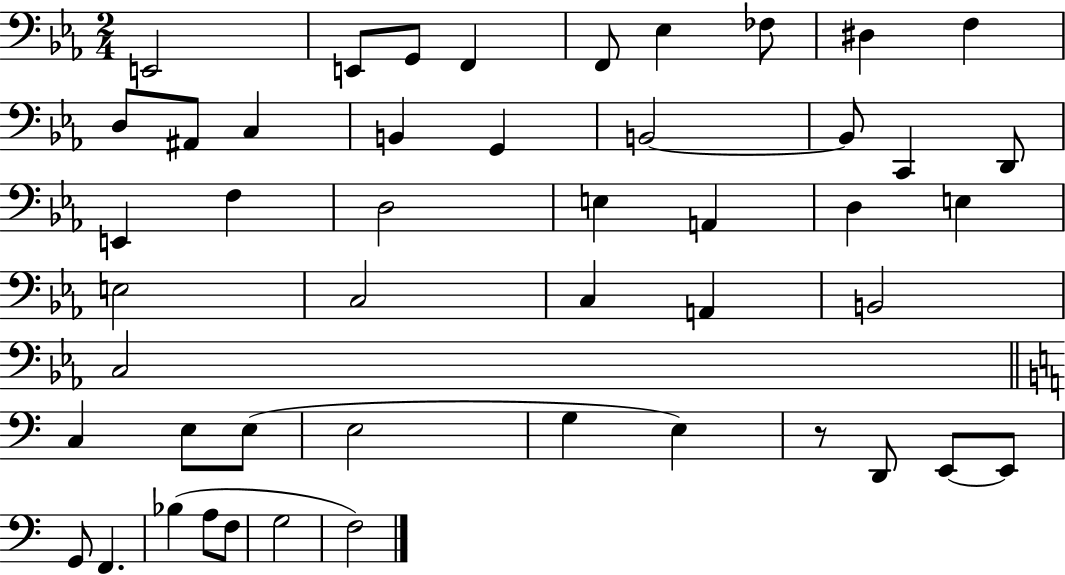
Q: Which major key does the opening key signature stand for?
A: Eb major